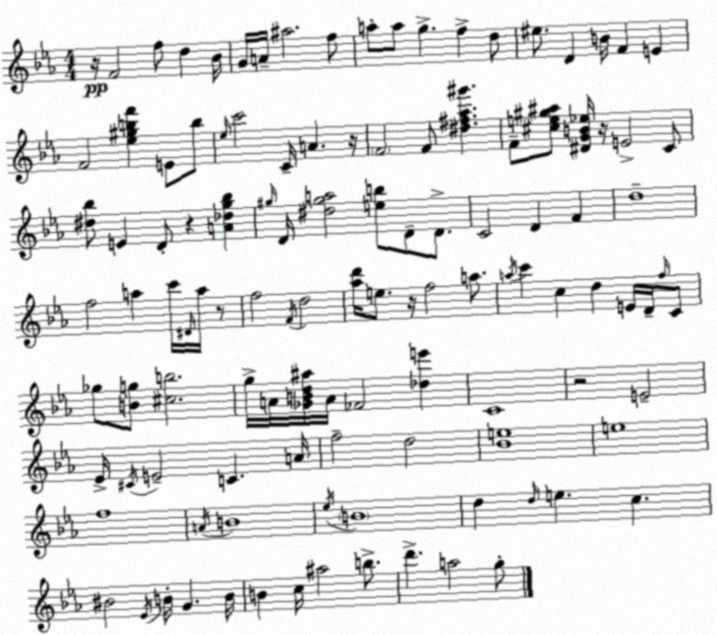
X:1
T:
M:4/4
L:1/8
K:Eb
!pp!z/2 F4 f d2 B/2 | G/2 !tenuto!=A/2 ^a6 f | .=a =a !accent!g3 !accent!f2 d | ^e3/2 D2 =B/2 F2 =E2 |
F4 [e^g=bf']2 =E =b | {e/2} c'4 !tenuto!C/2 =A3 z/2 | F4 F [^d^fa^g']3 | !tenuto!F [^c=e^g^a] [^D=G=B_e]/2 z/2 !accent!=E4 =C |
[^db] =E2 .=D z2 [=A_dgb]2 | {^g/2} D/2 [^d^g=a]4 [=e=b] !tenuto!=D !accent!=D3/2 | C4 D2 F2 | !tenuto!d8 |
f4 =a2 c'/2 {^D/2} =a/2 z | f4 {/F/2} d4 | [ad']/2 =e3/2 z/2 f4 =a3/2 | {/=a/2} c'2 c2 d2 =E/2 !tenuto!D/2 {f/2} C |
_g [=B=g] [^c=b]6 | !accent!g/2 =A/2 [_G=Bd^a]/2 =A/2 _F4 [_d=e']2 | C8 | z4 !tenuto!=E4 |
!accent!E/2 {/^C/2} !tenuto!=E4 =C3 =A/2 | !tenuto!f4 d4 | [B=e]8 | =e8 |
f8 | {/=A/2} =B8 | {/e/2} =B8 | d2 {d/2} =e3 c3 |
^B4 {/E/2} .=B/2 G3 =B/2 | =B2 c/2 ^a4 !accent!=b3/2 | !accent!d'3 =a4 .g |]